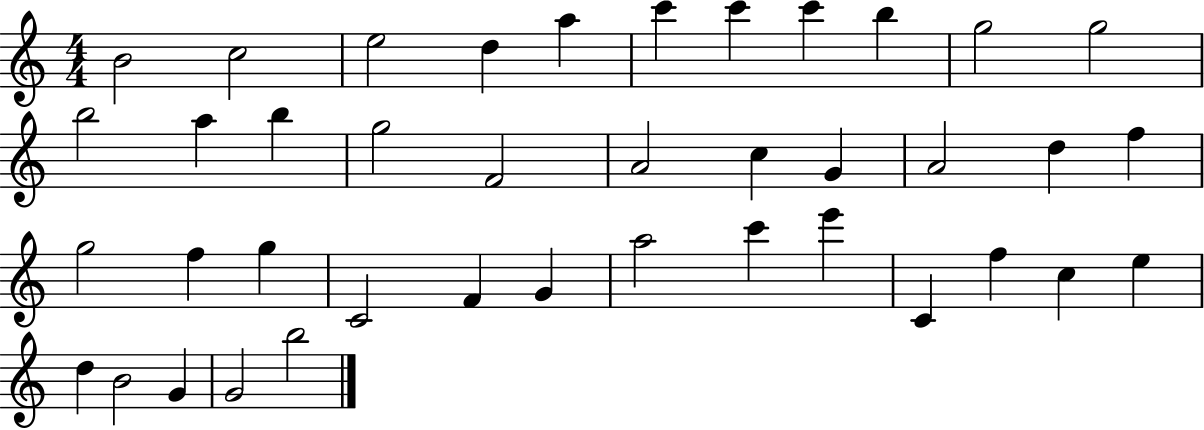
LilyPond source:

{
  \clef treble
  \numericTimeSignature
  \time 4/4
  \key c \major
  b'2 c''2 | e''2 d''4 a''4 | c'''4 c'''4 c'''4 b''4 | g''2 g''2 | \break b''2 a''4 b''4 | g''2 f'2 | a'2 c''4 g'4 | a'2 d''4 f''4 | \break g''2 f''4 g''4 | c'2 f'4 g'4 | a''2 c'''4 e'''4 | c'4 f''4 c''4 e''4 | \break d''4 b'2 g'4 | g'2 b''2 | \bar "|."
}